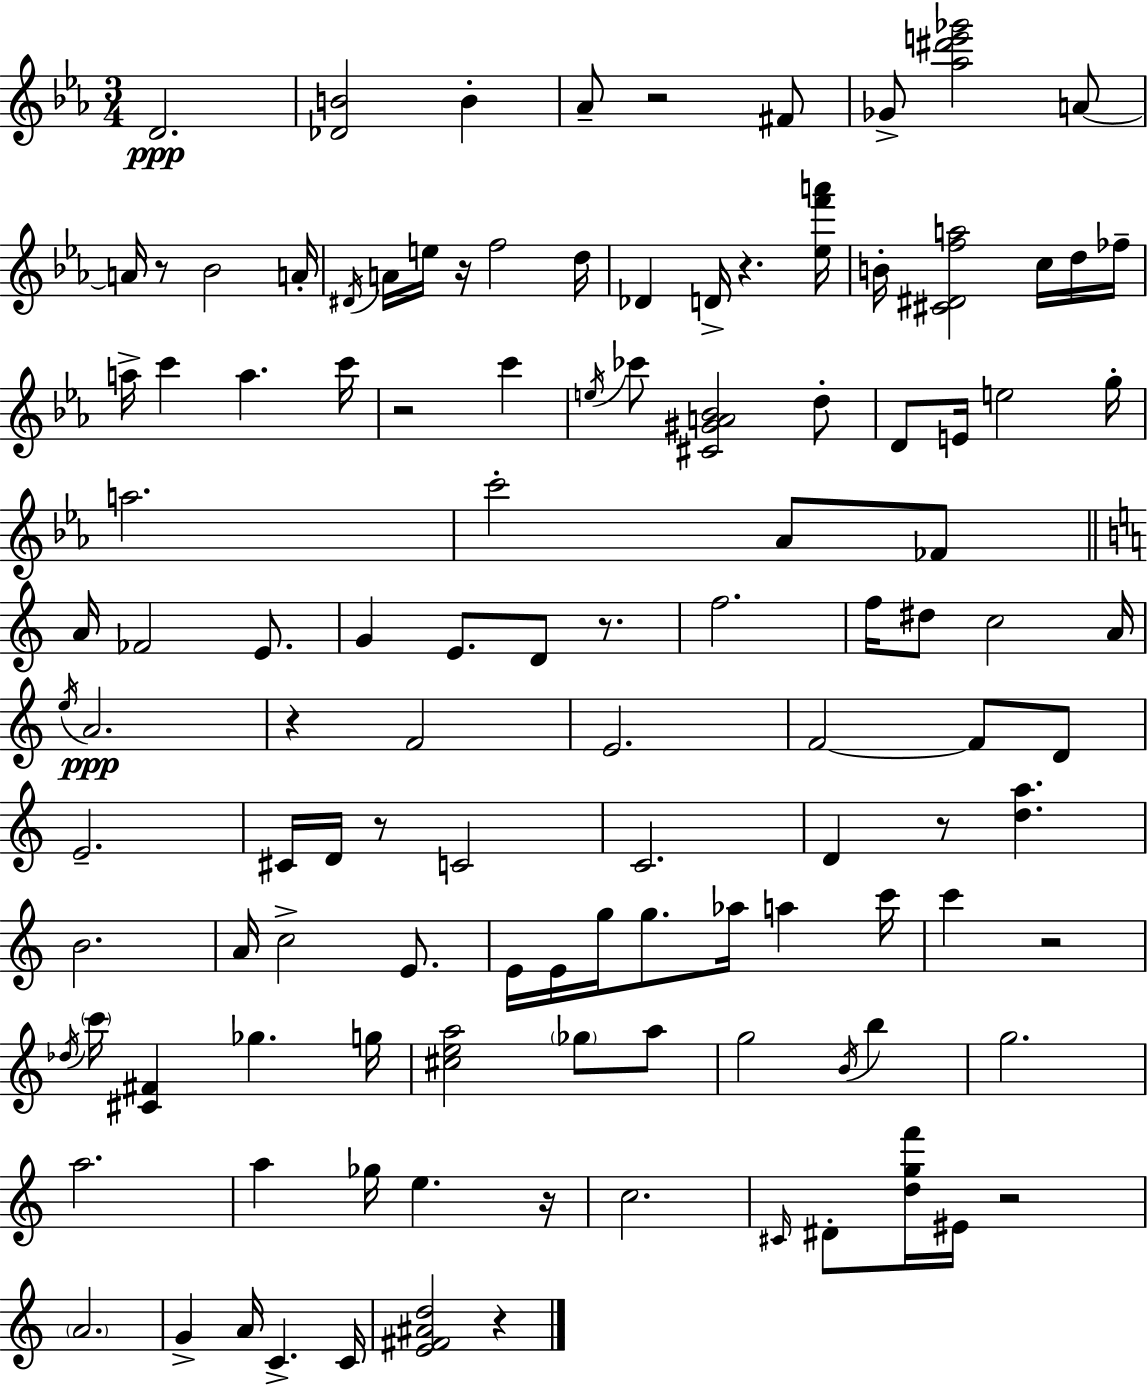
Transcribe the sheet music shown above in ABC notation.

X:1
T:
M:3/4
L:1/8
K:Cm
!ppp!D6 | [_D=B]4 .=B2 | !tenuto!A z4 ^F | !accent!_G [a^d'=e'_g']4 =A- |
=A/2 z B4 .=A/2 | {/^D/2} =A/2 =e/2 z/2 f4 =d/2 | _D2 !accent!=D/2 z3 [ef'=a']/2 | .=B/2 [^C^Df=a]4 =c/2 =d/2 !tenuto!_f/2 |
!accent!=a/2 c'2 =a3 c'/2 | z4 c'2 | {/=e/2} _c' [^C^G=AB]4 .d | D =E/2 =e4 .g/2 |
=a6 | .c'4 A _F ||
K:Am
A/2 _F4 E3/2 | G2 E3/2 D z3/2 | f6 | f/2 ^d c4 A/2 |
{/e/2} !ppp!A6 | z2 F4 | E6 | F4- F D |
!tenuto!E6 | ^C/2 D/2 z =C4 | C6 | D2 z [da]3 |
B6 | A/2 !accent!c4 E3/2 | E/2 E/2 g/2 g3/2 _a/2 =a2 c'/2 | c'2 z4 |
{/_d/2} c'/2 [^C^F]2 _g3 =g/2 | [^cea]4 _g a | g4 {/B/2} b2 | g6 |
a6 | a2 _g/2 e3 z/2 | c6 | {^C/2} .^D [=dgf']/2 ^E/2 z4 |
A6 | !accent!G2 A/2 !accent!C3 C/2 | [E^F^Ad]4 z2 |]